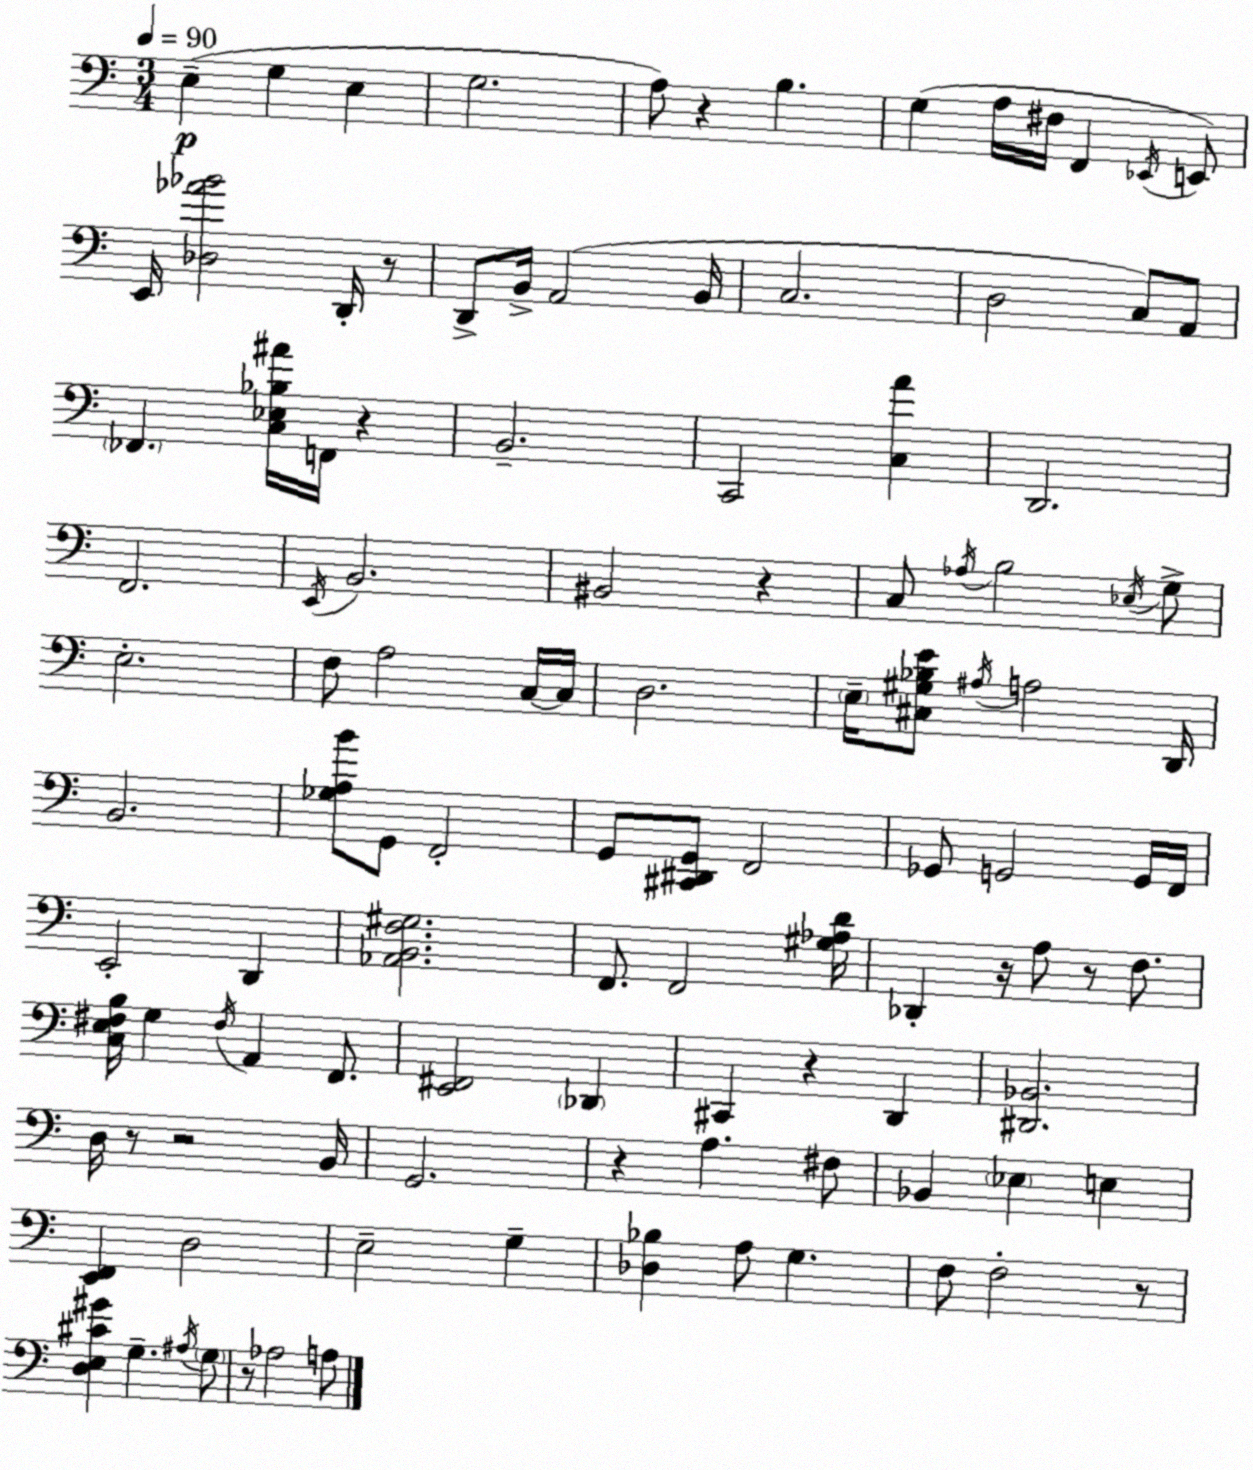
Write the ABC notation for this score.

X:1
T:
M:3/4
L:1/8
Q:1/4=90
K:Am clef=bass
(!p!!tenuto!E,2 G,2 E,2 | G,6 | A,) z2 B,3 | (G,2 A,/2 ^F,/2 =F,,2 {/_E,,/2} =E,,) |
E,,/2 [_D,_A_B]4 .=D,,/2 z | !accent!D,, !accent!B,,/2 (A,,4 B,,/2 | C,6 | D,4 C,) A,, |
_F,,3 [C,_E,_B,^A]/2 =F,,/2 z2 | !tenuto!B,,6 | C,,4 [C,A]2 | D,,6 |
F,,6 | {/E,,/2} B,,6 | ^B,,4 z2 | C, {/_A,/2} B,4 {/_E,/2} !accent!G, |
.E,6 | F, A,4 C,/2- C,/2 | D,6 | !tenuto!E,/2 [^C,^G,_B,E] {/^A,/2} =A,4 D,,/2 |
B,,6 | [_G,A,B] =G,, .F,,4 | G,, [^C,,^D,,G,,] F,,4 | _G,, =G,,4 =G,,/2 F,,/2 |
.E,,4 D,,2 | [_A,,B,,F,^G,]6 | F,,3/2 F,,4 [^G,_A,D]/2 | ._D,,2 z/2 A, z F,3/2 |
[C,E,^F,B,]/2 G,2 {/^F,/2} A,,2 =F,,3/2 | [E,,^F,,]4 _D,,2 | ^C,,2 z2 D,,2 | [^D,,_B,,]6 |
D,/2 z z4 B,,/2 | G,,6 | z2 A,3 ^F, | _B,,2 _E,2 =E,2 |
[E,,F,,]2 D,4 | !tenuto!E,4 !tenuto!G,2 | [_D,_B,]2 A, G,3 | F, .F,4 z |
[D,E,^C^G]2 !tenuto!=G,3 {/^A,/2} =G, | z _A,4 =A, |]